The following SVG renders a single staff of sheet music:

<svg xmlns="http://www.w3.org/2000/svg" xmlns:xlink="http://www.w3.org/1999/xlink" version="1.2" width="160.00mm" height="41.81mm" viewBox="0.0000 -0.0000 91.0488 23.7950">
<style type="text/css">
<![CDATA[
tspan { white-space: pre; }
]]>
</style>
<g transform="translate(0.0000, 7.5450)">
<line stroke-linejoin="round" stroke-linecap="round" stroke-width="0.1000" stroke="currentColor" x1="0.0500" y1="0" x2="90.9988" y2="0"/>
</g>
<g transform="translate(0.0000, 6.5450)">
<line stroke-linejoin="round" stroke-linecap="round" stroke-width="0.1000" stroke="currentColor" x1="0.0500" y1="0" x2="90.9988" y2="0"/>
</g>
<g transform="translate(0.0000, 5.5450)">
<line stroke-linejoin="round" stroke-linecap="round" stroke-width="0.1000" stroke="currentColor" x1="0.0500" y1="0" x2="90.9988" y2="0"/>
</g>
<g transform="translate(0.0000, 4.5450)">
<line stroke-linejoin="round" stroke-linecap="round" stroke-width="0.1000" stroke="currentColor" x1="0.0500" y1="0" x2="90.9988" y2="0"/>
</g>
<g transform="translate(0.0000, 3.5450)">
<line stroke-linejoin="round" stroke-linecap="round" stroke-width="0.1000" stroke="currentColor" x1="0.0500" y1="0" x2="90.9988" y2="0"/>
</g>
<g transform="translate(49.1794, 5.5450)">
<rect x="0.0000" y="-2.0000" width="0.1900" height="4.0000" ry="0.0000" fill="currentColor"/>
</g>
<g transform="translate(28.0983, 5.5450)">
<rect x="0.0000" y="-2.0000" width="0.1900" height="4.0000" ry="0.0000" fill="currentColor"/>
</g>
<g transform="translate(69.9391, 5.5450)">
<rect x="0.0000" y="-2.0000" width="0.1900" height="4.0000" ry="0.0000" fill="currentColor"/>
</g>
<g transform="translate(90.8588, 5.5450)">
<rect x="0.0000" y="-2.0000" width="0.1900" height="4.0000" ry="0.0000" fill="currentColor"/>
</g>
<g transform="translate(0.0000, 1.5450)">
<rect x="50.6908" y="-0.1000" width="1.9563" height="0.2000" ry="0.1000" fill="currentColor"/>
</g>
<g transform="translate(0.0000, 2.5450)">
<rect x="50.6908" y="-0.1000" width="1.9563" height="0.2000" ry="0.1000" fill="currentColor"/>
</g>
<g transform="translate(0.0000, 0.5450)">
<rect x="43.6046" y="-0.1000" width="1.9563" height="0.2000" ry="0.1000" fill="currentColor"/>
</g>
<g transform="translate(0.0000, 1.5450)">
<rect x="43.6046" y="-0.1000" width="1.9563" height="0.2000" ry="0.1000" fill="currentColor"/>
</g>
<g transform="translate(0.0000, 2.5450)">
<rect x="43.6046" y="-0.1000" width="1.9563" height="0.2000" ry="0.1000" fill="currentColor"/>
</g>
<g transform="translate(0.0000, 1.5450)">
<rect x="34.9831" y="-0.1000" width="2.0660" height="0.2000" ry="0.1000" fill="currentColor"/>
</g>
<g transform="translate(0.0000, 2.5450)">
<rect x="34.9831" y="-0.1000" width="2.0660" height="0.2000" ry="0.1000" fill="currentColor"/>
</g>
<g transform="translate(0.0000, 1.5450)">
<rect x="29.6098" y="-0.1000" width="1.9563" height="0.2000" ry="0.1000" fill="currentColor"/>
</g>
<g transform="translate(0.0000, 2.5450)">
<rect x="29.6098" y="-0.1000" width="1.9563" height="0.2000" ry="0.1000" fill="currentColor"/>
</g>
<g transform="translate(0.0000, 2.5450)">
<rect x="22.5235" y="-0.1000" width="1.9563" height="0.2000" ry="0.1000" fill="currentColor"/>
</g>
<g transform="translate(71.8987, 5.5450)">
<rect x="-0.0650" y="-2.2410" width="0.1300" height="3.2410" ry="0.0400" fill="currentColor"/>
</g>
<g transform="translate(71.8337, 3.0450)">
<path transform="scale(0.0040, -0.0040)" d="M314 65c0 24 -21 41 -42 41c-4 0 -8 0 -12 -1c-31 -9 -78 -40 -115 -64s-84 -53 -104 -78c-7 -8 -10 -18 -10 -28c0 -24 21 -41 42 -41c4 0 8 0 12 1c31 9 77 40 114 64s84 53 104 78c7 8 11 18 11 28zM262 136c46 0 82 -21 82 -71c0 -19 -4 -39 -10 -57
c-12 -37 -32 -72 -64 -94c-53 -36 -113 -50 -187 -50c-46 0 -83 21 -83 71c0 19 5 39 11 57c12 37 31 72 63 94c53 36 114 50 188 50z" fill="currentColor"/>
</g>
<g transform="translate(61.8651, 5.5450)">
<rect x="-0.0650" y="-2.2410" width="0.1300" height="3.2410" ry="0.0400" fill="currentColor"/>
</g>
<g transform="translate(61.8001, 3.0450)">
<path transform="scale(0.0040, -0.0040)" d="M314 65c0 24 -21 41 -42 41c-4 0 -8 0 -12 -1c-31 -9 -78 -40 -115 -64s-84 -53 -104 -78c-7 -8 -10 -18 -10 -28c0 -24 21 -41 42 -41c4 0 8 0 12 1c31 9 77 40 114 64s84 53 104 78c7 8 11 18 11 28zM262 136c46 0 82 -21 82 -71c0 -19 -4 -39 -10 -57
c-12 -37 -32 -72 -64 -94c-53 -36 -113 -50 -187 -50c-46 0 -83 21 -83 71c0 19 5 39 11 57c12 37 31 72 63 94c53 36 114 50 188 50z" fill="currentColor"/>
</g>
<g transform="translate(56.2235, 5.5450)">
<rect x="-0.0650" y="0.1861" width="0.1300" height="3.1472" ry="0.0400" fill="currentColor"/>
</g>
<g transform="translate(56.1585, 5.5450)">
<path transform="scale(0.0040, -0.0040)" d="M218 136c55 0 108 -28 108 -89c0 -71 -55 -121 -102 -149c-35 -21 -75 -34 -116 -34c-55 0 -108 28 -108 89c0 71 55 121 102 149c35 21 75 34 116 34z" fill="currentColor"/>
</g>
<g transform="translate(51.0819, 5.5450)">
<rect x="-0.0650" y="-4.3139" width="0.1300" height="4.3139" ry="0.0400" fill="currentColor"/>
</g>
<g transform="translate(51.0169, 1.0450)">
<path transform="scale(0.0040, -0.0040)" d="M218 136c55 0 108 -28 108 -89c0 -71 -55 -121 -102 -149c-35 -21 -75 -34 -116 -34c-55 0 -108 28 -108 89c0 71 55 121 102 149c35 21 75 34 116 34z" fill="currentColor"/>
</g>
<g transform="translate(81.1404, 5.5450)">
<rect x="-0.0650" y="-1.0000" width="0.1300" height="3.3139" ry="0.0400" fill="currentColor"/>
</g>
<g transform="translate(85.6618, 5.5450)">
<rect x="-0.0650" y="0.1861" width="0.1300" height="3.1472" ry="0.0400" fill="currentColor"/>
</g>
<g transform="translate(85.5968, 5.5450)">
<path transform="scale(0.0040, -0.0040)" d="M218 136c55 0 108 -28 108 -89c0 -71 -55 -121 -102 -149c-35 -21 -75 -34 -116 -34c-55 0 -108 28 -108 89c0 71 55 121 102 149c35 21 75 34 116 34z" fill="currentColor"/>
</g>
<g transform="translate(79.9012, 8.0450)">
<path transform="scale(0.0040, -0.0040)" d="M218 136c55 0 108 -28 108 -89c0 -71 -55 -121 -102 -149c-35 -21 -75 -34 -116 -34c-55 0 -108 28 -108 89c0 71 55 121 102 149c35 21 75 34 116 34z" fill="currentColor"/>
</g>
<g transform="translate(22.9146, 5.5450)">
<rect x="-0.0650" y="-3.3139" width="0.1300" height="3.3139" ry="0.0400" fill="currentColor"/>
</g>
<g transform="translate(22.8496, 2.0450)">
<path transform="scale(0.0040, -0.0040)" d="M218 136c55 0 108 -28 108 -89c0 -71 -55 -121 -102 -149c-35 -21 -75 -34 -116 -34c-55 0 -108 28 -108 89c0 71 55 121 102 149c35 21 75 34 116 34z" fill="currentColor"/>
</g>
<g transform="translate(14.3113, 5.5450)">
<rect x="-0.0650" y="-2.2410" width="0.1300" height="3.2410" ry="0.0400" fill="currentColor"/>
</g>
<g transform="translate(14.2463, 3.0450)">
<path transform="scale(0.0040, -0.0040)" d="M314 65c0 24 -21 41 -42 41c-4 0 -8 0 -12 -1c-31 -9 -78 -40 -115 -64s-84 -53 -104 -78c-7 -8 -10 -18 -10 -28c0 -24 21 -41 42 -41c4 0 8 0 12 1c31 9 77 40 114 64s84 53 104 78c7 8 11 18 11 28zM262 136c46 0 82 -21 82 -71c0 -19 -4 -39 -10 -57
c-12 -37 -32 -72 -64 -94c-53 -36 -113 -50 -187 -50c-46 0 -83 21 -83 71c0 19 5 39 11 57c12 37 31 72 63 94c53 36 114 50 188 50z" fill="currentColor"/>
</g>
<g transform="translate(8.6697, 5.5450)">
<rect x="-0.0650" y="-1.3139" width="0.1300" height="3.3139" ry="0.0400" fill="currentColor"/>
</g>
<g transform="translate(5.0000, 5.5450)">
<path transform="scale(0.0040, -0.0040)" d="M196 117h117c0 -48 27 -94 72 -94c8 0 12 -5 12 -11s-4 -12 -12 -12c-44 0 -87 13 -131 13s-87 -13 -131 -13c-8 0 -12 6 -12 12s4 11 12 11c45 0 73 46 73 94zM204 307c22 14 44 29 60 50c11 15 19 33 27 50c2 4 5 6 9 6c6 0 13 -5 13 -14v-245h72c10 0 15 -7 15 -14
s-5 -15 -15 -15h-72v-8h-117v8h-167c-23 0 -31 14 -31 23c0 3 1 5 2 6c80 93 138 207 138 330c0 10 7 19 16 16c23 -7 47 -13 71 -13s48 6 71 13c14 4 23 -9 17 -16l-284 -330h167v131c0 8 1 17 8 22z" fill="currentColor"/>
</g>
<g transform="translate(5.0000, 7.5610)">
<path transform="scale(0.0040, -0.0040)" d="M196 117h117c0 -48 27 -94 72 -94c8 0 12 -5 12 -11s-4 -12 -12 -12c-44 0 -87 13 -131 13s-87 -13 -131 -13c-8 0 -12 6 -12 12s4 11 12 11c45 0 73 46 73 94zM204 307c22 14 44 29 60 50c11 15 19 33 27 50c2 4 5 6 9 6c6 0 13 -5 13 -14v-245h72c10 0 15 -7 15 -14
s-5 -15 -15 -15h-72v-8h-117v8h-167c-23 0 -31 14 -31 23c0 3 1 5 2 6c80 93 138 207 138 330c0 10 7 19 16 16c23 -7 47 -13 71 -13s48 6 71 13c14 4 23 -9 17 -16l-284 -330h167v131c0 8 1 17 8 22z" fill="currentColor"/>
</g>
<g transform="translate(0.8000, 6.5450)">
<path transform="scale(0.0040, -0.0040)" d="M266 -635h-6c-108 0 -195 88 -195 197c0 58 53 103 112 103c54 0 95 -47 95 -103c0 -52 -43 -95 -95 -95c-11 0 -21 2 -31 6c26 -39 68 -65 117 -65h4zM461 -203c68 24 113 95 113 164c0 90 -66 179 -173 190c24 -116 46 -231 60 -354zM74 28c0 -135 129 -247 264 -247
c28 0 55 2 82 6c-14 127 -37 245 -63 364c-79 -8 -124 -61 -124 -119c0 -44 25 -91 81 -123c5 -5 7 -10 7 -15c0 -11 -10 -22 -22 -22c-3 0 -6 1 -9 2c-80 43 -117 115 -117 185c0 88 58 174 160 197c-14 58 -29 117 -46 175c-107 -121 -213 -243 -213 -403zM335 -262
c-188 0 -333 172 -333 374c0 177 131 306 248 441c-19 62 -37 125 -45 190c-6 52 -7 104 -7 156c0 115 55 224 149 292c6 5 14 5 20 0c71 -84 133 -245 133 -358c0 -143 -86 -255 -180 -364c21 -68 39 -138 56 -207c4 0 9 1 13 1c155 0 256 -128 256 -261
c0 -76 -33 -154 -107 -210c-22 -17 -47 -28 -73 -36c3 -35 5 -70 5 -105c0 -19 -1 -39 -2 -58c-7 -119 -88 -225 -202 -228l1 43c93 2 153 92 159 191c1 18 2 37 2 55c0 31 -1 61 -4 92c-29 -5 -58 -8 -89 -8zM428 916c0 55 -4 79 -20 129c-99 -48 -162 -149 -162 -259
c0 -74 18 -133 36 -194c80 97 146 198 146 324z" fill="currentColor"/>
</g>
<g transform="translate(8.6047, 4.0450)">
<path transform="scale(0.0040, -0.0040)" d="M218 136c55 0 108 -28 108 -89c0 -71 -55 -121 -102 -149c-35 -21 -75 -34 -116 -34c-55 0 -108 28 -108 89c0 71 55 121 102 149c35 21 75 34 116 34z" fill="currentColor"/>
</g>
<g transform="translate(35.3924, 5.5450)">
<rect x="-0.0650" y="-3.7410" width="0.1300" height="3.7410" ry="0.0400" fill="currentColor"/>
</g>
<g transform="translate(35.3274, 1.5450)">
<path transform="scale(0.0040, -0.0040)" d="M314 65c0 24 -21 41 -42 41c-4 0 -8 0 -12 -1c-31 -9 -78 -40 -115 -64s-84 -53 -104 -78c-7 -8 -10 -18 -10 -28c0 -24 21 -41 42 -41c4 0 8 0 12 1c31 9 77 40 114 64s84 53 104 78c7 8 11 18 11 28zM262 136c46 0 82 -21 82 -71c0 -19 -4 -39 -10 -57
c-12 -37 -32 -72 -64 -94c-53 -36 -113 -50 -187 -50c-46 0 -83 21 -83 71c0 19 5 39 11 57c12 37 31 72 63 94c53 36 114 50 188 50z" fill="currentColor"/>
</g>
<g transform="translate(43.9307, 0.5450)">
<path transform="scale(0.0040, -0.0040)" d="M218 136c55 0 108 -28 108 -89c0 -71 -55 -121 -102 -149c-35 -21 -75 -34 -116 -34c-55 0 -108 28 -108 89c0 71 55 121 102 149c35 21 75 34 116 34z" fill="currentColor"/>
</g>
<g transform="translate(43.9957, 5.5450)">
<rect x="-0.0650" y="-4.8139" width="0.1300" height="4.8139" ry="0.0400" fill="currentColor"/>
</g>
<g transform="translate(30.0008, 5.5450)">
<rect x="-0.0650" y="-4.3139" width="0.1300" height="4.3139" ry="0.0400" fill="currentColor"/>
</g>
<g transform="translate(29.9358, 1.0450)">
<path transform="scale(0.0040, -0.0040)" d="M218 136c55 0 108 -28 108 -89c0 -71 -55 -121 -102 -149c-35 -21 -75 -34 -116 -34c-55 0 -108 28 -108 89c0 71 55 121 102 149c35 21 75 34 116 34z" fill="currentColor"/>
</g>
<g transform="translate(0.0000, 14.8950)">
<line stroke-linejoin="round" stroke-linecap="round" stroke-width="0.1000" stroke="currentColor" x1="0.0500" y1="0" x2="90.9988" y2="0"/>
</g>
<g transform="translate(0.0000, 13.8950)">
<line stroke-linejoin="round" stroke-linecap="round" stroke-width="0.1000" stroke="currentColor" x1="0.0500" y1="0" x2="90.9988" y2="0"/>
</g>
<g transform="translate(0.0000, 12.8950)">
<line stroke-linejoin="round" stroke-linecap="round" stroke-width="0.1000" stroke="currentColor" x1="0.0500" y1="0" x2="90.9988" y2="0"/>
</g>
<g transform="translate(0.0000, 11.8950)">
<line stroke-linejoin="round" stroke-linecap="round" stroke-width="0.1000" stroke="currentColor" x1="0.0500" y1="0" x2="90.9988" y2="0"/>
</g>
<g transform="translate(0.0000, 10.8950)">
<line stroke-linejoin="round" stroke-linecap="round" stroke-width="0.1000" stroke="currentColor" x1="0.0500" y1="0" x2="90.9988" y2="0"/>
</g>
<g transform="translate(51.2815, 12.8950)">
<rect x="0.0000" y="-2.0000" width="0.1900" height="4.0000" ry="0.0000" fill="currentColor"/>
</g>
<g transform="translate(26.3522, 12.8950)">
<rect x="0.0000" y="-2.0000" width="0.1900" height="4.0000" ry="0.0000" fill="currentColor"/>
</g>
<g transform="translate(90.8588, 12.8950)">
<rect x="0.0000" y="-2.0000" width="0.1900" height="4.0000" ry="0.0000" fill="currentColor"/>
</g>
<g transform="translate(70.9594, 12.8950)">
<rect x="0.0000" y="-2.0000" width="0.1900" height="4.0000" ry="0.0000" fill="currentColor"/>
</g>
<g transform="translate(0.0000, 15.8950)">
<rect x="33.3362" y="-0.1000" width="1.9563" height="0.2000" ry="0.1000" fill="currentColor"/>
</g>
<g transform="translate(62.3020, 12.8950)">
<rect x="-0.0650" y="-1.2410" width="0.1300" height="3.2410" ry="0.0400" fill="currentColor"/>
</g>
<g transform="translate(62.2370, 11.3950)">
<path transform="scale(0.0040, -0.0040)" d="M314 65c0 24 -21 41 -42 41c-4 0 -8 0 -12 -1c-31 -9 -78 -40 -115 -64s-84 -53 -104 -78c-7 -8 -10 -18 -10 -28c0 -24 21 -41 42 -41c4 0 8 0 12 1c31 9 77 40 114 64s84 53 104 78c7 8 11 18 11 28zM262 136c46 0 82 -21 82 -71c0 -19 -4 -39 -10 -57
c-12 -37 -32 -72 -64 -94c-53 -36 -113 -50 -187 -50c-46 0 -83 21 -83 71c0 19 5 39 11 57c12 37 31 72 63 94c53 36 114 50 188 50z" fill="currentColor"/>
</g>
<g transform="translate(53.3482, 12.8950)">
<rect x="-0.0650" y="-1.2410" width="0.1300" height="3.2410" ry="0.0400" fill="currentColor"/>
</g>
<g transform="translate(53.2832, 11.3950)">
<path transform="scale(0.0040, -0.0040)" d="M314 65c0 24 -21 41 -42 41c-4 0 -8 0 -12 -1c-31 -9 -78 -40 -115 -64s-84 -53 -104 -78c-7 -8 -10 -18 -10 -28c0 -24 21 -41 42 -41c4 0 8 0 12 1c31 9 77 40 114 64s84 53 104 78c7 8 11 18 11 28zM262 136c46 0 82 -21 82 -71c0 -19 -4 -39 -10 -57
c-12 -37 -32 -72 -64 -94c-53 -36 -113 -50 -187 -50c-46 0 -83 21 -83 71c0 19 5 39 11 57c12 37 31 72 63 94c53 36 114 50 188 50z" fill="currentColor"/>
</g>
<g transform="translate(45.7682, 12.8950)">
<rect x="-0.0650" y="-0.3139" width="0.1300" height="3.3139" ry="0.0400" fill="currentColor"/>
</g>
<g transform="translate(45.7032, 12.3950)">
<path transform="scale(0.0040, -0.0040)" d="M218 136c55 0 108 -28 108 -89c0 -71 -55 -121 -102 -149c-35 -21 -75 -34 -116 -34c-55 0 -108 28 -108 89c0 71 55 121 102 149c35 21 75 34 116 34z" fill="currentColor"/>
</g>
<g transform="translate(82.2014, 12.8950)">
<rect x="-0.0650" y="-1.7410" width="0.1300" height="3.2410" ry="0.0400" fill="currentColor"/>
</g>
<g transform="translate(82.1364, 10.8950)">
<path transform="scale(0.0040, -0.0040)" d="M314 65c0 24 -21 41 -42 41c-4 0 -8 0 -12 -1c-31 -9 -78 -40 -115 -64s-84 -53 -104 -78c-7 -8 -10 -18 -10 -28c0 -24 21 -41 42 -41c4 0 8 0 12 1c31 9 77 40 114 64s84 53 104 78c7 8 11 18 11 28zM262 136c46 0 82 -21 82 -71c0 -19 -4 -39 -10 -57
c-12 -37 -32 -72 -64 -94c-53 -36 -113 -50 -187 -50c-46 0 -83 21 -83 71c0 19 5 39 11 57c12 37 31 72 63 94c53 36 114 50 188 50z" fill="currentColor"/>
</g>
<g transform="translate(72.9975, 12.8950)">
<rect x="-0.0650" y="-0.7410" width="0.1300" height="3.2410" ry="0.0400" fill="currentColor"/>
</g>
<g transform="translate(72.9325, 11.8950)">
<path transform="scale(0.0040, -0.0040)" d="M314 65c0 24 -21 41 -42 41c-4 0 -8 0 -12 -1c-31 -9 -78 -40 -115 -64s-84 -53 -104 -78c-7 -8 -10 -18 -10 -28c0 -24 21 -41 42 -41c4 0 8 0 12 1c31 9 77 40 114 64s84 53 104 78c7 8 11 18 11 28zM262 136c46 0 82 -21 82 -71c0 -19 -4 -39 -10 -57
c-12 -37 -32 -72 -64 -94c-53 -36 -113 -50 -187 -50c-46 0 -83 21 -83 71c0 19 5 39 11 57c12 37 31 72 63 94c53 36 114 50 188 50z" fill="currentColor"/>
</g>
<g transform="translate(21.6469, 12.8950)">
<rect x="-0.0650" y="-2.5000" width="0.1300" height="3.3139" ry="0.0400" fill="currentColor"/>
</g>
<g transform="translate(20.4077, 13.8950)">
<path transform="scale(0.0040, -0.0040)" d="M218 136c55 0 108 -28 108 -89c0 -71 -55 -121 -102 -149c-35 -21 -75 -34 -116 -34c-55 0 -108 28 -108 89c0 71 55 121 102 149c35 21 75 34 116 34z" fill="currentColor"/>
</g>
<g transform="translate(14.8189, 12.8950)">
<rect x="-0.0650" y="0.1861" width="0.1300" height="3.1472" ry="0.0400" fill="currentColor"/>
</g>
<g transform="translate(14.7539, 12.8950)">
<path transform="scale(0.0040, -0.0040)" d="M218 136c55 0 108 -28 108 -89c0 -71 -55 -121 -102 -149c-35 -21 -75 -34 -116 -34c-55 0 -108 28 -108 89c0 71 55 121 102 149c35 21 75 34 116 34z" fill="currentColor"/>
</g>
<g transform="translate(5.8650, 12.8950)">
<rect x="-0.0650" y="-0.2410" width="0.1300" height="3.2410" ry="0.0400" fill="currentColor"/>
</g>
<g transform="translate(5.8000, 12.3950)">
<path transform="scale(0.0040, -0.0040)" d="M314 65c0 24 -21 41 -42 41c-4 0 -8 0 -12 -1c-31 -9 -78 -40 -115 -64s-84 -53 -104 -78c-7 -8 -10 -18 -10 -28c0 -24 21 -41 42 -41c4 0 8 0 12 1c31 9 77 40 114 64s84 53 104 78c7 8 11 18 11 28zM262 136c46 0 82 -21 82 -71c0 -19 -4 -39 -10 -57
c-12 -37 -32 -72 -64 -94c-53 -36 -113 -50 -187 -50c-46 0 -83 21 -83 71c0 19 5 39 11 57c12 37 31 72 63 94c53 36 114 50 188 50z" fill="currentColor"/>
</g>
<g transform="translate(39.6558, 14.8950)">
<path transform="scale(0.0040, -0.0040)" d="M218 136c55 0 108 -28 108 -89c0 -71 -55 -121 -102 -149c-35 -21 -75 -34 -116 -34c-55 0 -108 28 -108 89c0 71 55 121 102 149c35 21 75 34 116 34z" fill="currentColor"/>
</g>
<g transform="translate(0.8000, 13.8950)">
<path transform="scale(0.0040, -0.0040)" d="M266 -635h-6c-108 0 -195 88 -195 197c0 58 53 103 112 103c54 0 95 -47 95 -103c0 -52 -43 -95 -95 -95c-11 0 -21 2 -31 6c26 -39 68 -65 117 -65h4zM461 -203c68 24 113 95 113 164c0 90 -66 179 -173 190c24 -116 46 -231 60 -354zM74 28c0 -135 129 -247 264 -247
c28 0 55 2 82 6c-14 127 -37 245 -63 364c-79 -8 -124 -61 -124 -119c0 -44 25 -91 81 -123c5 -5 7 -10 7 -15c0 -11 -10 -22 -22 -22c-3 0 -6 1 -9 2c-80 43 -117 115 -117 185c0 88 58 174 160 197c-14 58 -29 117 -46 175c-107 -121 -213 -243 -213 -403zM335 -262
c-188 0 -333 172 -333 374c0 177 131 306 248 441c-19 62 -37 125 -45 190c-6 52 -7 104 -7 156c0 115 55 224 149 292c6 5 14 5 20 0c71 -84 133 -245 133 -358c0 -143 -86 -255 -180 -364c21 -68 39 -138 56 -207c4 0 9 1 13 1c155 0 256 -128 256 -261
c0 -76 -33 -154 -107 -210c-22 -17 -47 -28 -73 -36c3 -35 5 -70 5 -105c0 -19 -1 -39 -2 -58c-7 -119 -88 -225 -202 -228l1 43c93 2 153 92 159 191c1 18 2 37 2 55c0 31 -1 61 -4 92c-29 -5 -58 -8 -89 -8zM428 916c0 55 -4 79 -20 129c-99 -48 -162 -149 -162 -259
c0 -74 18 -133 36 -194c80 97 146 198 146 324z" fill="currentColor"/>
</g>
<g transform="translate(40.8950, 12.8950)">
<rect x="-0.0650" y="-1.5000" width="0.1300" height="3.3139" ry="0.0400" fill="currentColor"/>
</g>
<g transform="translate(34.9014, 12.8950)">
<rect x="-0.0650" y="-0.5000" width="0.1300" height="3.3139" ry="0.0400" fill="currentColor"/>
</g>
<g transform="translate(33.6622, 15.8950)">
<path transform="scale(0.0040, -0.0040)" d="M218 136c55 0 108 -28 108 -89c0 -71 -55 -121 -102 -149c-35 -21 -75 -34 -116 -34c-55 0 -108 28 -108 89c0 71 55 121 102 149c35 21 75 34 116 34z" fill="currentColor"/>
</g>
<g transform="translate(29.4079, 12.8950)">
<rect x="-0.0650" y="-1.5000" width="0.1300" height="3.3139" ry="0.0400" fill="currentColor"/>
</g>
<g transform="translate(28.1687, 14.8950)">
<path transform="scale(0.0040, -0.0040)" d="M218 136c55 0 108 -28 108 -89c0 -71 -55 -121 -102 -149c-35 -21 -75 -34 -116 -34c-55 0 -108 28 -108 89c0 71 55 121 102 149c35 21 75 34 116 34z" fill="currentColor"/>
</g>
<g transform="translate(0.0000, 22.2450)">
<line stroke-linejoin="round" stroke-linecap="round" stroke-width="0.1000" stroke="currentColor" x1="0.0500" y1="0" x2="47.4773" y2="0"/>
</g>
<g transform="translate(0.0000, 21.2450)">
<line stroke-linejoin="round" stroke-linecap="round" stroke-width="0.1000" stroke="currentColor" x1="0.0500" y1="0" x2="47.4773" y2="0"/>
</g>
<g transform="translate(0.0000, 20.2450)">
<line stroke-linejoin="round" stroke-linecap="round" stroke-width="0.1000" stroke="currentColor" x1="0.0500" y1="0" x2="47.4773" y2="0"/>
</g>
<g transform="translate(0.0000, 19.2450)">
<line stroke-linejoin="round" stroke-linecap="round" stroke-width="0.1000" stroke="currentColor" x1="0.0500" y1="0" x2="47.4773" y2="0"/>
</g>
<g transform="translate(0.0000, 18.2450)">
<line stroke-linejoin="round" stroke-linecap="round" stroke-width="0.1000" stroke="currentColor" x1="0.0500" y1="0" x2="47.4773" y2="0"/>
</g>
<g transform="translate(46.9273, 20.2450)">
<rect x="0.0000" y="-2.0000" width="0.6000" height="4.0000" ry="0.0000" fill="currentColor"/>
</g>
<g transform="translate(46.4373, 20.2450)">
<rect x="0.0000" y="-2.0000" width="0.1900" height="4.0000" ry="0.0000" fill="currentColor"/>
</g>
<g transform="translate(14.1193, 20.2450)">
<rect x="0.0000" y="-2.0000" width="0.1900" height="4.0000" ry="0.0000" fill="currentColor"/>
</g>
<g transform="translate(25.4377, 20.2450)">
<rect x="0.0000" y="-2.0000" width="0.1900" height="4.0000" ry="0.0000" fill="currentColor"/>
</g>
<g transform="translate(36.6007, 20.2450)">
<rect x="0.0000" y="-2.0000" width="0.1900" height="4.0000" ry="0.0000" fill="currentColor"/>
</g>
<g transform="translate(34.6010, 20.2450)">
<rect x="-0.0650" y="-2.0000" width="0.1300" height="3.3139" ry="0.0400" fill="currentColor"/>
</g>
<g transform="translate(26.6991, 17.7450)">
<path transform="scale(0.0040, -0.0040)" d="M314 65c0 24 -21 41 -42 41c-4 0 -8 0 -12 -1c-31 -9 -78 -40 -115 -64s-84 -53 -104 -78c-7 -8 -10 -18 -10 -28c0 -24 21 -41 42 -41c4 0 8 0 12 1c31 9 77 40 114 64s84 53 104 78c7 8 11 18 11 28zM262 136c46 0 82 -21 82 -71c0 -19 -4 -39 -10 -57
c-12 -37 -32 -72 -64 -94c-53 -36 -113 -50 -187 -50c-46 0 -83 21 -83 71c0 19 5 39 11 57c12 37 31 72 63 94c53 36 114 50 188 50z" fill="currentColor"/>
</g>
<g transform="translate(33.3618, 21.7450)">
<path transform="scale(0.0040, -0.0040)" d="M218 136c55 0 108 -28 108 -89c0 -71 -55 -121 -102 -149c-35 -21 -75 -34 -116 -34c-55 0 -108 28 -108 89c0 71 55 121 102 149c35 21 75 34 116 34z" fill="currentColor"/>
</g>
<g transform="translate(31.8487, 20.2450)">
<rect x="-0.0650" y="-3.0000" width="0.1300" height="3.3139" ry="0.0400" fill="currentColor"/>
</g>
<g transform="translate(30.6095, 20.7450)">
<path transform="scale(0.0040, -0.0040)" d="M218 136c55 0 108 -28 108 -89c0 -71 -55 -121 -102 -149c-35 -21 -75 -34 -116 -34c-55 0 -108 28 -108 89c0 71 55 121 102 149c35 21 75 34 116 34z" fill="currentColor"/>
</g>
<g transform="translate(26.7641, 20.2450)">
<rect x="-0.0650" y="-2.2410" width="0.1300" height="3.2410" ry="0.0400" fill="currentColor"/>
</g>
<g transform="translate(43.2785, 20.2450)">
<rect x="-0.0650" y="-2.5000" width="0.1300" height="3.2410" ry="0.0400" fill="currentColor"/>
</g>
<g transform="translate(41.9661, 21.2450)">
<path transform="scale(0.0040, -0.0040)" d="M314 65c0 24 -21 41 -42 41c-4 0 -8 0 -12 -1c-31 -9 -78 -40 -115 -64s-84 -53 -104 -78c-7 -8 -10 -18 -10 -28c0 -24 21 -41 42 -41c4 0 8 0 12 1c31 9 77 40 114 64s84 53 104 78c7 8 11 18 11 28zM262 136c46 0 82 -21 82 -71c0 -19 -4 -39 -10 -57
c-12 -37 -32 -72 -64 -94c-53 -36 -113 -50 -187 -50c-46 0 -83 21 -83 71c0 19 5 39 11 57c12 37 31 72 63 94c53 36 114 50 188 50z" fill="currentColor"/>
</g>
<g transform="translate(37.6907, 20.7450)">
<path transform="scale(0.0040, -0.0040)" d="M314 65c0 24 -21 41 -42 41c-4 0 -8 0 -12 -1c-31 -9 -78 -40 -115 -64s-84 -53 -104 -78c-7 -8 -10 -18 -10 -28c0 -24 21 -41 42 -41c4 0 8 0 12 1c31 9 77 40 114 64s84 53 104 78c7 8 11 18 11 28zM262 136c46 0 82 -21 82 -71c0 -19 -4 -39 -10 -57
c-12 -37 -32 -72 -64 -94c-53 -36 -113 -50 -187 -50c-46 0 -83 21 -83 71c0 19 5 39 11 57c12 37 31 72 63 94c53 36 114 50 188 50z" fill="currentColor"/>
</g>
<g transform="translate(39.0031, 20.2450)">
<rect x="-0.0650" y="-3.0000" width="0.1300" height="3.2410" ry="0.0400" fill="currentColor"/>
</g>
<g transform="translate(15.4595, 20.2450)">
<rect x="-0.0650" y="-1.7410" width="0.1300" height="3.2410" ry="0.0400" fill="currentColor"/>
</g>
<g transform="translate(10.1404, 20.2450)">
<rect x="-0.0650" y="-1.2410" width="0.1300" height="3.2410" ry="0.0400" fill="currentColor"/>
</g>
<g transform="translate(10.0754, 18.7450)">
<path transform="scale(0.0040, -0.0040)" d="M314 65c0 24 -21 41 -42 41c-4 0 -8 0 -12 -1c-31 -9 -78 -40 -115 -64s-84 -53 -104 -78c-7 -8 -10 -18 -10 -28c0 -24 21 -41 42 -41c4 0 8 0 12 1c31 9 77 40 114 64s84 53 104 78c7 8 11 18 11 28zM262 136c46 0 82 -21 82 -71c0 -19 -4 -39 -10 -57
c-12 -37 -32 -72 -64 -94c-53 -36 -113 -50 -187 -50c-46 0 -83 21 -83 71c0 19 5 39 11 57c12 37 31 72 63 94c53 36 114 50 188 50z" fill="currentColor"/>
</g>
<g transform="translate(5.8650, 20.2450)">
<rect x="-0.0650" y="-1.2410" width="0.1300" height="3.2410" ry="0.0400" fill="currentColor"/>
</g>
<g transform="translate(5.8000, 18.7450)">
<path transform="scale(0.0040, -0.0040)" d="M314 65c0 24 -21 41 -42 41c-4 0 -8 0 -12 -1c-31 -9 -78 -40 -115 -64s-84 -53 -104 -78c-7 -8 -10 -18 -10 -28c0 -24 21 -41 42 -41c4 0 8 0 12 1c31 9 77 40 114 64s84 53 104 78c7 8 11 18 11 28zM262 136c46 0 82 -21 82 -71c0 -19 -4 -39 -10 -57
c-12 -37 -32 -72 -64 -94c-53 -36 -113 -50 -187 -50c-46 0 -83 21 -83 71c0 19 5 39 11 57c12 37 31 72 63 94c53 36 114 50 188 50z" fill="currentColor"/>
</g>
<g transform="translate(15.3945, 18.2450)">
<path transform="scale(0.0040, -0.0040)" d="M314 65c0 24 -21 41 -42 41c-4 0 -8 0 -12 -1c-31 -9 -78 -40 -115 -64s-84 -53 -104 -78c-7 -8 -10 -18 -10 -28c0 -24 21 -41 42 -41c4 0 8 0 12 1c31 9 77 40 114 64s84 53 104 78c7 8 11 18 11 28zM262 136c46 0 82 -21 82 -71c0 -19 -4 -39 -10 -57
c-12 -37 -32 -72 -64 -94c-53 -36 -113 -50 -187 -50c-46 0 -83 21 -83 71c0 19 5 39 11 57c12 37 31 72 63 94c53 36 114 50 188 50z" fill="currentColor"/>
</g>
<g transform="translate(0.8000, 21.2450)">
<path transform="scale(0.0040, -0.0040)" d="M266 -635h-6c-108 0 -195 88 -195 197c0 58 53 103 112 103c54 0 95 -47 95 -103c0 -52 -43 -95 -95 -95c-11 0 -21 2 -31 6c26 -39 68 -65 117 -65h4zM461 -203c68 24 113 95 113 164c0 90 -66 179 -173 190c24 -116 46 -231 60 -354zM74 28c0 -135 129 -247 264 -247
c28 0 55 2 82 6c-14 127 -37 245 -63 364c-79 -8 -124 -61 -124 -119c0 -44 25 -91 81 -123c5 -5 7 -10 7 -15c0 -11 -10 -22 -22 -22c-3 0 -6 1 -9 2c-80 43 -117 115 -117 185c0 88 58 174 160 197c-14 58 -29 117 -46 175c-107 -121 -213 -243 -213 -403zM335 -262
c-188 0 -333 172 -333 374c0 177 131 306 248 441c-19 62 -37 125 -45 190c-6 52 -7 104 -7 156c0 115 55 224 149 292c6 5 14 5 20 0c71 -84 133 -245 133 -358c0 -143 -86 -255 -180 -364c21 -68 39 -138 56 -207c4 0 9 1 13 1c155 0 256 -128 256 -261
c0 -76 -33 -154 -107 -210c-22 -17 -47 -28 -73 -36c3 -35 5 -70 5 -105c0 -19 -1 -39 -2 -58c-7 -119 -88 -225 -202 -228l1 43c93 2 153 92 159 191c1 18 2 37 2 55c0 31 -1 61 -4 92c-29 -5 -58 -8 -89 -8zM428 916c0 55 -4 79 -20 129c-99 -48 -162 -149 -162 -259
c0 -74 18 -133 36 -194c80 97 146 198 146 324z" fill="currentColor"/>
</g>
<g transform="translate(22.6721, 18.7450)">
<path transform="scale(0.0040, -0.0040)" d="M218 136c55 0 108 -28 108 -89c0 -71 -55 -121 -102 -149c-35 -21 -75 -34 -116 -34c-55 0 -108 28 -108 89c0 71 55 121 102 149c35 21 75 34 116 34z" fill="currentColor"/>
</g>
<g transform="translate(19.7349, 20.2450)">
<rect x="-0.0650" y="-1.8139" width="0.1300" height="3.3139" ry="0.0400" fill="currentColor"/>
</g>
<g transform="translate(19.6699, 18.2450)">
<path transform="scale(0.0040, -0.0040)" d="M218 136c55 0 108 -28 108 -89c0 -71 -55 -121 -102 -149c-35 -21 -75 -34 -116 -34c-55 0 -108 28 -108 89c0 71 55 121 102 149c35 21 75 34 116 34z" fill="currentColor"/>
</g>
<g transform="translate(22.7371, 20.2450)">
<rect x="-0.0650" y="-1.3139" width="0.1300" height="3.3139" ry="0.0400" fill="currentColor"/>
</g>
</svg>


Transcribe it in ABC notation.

X:1
T:
M:4/4
L:1/8
K:C
e2 g4 b2 | d'2 c'4 e'2 | d'2 B2 g4 | g4 D2 B2 |
c4 B2 G2 | E2 C2 E2 c2 | e4 e4 | d4 f4 |
e4 e4 | f4 f2 e2 | g4 A2 F2 | A4 G4 |]